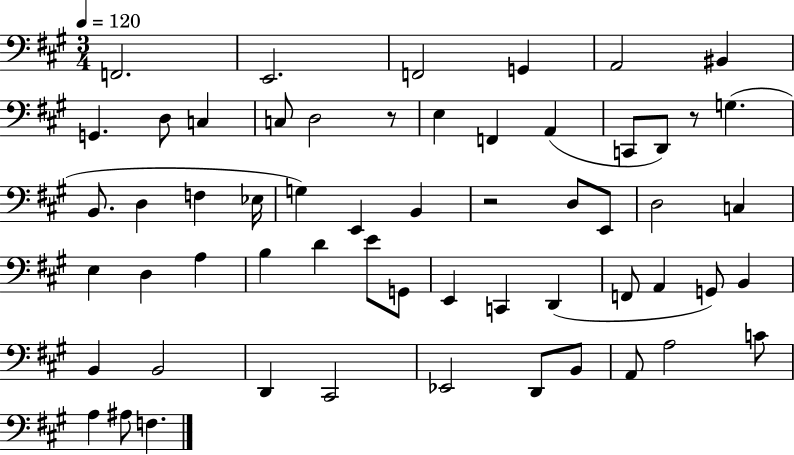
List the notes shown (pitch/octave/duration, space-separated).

F2/h. E2/h. F2/h G2/q A2/h B#2/q G2/q. D3/e C3/q C3/e D3/h R/e E3/q F2/q A2/q C2/e D2/e R/e G3/q. B2/e. D3/q F3/q Eb3/s G3/q E2/q B2/q R/h D3/e E2/e D3/h C3/q E3/q D3/q A3/q B3/q D4/q E4/e G2/e E2/q C2/q D2/q F2/e A2/q G2/e B2/q B2/q B2/h D2/q C#2/h Eb2/h D2/e B2/e A2/e A3/h C4/e A3/q A#3/e F3/q.